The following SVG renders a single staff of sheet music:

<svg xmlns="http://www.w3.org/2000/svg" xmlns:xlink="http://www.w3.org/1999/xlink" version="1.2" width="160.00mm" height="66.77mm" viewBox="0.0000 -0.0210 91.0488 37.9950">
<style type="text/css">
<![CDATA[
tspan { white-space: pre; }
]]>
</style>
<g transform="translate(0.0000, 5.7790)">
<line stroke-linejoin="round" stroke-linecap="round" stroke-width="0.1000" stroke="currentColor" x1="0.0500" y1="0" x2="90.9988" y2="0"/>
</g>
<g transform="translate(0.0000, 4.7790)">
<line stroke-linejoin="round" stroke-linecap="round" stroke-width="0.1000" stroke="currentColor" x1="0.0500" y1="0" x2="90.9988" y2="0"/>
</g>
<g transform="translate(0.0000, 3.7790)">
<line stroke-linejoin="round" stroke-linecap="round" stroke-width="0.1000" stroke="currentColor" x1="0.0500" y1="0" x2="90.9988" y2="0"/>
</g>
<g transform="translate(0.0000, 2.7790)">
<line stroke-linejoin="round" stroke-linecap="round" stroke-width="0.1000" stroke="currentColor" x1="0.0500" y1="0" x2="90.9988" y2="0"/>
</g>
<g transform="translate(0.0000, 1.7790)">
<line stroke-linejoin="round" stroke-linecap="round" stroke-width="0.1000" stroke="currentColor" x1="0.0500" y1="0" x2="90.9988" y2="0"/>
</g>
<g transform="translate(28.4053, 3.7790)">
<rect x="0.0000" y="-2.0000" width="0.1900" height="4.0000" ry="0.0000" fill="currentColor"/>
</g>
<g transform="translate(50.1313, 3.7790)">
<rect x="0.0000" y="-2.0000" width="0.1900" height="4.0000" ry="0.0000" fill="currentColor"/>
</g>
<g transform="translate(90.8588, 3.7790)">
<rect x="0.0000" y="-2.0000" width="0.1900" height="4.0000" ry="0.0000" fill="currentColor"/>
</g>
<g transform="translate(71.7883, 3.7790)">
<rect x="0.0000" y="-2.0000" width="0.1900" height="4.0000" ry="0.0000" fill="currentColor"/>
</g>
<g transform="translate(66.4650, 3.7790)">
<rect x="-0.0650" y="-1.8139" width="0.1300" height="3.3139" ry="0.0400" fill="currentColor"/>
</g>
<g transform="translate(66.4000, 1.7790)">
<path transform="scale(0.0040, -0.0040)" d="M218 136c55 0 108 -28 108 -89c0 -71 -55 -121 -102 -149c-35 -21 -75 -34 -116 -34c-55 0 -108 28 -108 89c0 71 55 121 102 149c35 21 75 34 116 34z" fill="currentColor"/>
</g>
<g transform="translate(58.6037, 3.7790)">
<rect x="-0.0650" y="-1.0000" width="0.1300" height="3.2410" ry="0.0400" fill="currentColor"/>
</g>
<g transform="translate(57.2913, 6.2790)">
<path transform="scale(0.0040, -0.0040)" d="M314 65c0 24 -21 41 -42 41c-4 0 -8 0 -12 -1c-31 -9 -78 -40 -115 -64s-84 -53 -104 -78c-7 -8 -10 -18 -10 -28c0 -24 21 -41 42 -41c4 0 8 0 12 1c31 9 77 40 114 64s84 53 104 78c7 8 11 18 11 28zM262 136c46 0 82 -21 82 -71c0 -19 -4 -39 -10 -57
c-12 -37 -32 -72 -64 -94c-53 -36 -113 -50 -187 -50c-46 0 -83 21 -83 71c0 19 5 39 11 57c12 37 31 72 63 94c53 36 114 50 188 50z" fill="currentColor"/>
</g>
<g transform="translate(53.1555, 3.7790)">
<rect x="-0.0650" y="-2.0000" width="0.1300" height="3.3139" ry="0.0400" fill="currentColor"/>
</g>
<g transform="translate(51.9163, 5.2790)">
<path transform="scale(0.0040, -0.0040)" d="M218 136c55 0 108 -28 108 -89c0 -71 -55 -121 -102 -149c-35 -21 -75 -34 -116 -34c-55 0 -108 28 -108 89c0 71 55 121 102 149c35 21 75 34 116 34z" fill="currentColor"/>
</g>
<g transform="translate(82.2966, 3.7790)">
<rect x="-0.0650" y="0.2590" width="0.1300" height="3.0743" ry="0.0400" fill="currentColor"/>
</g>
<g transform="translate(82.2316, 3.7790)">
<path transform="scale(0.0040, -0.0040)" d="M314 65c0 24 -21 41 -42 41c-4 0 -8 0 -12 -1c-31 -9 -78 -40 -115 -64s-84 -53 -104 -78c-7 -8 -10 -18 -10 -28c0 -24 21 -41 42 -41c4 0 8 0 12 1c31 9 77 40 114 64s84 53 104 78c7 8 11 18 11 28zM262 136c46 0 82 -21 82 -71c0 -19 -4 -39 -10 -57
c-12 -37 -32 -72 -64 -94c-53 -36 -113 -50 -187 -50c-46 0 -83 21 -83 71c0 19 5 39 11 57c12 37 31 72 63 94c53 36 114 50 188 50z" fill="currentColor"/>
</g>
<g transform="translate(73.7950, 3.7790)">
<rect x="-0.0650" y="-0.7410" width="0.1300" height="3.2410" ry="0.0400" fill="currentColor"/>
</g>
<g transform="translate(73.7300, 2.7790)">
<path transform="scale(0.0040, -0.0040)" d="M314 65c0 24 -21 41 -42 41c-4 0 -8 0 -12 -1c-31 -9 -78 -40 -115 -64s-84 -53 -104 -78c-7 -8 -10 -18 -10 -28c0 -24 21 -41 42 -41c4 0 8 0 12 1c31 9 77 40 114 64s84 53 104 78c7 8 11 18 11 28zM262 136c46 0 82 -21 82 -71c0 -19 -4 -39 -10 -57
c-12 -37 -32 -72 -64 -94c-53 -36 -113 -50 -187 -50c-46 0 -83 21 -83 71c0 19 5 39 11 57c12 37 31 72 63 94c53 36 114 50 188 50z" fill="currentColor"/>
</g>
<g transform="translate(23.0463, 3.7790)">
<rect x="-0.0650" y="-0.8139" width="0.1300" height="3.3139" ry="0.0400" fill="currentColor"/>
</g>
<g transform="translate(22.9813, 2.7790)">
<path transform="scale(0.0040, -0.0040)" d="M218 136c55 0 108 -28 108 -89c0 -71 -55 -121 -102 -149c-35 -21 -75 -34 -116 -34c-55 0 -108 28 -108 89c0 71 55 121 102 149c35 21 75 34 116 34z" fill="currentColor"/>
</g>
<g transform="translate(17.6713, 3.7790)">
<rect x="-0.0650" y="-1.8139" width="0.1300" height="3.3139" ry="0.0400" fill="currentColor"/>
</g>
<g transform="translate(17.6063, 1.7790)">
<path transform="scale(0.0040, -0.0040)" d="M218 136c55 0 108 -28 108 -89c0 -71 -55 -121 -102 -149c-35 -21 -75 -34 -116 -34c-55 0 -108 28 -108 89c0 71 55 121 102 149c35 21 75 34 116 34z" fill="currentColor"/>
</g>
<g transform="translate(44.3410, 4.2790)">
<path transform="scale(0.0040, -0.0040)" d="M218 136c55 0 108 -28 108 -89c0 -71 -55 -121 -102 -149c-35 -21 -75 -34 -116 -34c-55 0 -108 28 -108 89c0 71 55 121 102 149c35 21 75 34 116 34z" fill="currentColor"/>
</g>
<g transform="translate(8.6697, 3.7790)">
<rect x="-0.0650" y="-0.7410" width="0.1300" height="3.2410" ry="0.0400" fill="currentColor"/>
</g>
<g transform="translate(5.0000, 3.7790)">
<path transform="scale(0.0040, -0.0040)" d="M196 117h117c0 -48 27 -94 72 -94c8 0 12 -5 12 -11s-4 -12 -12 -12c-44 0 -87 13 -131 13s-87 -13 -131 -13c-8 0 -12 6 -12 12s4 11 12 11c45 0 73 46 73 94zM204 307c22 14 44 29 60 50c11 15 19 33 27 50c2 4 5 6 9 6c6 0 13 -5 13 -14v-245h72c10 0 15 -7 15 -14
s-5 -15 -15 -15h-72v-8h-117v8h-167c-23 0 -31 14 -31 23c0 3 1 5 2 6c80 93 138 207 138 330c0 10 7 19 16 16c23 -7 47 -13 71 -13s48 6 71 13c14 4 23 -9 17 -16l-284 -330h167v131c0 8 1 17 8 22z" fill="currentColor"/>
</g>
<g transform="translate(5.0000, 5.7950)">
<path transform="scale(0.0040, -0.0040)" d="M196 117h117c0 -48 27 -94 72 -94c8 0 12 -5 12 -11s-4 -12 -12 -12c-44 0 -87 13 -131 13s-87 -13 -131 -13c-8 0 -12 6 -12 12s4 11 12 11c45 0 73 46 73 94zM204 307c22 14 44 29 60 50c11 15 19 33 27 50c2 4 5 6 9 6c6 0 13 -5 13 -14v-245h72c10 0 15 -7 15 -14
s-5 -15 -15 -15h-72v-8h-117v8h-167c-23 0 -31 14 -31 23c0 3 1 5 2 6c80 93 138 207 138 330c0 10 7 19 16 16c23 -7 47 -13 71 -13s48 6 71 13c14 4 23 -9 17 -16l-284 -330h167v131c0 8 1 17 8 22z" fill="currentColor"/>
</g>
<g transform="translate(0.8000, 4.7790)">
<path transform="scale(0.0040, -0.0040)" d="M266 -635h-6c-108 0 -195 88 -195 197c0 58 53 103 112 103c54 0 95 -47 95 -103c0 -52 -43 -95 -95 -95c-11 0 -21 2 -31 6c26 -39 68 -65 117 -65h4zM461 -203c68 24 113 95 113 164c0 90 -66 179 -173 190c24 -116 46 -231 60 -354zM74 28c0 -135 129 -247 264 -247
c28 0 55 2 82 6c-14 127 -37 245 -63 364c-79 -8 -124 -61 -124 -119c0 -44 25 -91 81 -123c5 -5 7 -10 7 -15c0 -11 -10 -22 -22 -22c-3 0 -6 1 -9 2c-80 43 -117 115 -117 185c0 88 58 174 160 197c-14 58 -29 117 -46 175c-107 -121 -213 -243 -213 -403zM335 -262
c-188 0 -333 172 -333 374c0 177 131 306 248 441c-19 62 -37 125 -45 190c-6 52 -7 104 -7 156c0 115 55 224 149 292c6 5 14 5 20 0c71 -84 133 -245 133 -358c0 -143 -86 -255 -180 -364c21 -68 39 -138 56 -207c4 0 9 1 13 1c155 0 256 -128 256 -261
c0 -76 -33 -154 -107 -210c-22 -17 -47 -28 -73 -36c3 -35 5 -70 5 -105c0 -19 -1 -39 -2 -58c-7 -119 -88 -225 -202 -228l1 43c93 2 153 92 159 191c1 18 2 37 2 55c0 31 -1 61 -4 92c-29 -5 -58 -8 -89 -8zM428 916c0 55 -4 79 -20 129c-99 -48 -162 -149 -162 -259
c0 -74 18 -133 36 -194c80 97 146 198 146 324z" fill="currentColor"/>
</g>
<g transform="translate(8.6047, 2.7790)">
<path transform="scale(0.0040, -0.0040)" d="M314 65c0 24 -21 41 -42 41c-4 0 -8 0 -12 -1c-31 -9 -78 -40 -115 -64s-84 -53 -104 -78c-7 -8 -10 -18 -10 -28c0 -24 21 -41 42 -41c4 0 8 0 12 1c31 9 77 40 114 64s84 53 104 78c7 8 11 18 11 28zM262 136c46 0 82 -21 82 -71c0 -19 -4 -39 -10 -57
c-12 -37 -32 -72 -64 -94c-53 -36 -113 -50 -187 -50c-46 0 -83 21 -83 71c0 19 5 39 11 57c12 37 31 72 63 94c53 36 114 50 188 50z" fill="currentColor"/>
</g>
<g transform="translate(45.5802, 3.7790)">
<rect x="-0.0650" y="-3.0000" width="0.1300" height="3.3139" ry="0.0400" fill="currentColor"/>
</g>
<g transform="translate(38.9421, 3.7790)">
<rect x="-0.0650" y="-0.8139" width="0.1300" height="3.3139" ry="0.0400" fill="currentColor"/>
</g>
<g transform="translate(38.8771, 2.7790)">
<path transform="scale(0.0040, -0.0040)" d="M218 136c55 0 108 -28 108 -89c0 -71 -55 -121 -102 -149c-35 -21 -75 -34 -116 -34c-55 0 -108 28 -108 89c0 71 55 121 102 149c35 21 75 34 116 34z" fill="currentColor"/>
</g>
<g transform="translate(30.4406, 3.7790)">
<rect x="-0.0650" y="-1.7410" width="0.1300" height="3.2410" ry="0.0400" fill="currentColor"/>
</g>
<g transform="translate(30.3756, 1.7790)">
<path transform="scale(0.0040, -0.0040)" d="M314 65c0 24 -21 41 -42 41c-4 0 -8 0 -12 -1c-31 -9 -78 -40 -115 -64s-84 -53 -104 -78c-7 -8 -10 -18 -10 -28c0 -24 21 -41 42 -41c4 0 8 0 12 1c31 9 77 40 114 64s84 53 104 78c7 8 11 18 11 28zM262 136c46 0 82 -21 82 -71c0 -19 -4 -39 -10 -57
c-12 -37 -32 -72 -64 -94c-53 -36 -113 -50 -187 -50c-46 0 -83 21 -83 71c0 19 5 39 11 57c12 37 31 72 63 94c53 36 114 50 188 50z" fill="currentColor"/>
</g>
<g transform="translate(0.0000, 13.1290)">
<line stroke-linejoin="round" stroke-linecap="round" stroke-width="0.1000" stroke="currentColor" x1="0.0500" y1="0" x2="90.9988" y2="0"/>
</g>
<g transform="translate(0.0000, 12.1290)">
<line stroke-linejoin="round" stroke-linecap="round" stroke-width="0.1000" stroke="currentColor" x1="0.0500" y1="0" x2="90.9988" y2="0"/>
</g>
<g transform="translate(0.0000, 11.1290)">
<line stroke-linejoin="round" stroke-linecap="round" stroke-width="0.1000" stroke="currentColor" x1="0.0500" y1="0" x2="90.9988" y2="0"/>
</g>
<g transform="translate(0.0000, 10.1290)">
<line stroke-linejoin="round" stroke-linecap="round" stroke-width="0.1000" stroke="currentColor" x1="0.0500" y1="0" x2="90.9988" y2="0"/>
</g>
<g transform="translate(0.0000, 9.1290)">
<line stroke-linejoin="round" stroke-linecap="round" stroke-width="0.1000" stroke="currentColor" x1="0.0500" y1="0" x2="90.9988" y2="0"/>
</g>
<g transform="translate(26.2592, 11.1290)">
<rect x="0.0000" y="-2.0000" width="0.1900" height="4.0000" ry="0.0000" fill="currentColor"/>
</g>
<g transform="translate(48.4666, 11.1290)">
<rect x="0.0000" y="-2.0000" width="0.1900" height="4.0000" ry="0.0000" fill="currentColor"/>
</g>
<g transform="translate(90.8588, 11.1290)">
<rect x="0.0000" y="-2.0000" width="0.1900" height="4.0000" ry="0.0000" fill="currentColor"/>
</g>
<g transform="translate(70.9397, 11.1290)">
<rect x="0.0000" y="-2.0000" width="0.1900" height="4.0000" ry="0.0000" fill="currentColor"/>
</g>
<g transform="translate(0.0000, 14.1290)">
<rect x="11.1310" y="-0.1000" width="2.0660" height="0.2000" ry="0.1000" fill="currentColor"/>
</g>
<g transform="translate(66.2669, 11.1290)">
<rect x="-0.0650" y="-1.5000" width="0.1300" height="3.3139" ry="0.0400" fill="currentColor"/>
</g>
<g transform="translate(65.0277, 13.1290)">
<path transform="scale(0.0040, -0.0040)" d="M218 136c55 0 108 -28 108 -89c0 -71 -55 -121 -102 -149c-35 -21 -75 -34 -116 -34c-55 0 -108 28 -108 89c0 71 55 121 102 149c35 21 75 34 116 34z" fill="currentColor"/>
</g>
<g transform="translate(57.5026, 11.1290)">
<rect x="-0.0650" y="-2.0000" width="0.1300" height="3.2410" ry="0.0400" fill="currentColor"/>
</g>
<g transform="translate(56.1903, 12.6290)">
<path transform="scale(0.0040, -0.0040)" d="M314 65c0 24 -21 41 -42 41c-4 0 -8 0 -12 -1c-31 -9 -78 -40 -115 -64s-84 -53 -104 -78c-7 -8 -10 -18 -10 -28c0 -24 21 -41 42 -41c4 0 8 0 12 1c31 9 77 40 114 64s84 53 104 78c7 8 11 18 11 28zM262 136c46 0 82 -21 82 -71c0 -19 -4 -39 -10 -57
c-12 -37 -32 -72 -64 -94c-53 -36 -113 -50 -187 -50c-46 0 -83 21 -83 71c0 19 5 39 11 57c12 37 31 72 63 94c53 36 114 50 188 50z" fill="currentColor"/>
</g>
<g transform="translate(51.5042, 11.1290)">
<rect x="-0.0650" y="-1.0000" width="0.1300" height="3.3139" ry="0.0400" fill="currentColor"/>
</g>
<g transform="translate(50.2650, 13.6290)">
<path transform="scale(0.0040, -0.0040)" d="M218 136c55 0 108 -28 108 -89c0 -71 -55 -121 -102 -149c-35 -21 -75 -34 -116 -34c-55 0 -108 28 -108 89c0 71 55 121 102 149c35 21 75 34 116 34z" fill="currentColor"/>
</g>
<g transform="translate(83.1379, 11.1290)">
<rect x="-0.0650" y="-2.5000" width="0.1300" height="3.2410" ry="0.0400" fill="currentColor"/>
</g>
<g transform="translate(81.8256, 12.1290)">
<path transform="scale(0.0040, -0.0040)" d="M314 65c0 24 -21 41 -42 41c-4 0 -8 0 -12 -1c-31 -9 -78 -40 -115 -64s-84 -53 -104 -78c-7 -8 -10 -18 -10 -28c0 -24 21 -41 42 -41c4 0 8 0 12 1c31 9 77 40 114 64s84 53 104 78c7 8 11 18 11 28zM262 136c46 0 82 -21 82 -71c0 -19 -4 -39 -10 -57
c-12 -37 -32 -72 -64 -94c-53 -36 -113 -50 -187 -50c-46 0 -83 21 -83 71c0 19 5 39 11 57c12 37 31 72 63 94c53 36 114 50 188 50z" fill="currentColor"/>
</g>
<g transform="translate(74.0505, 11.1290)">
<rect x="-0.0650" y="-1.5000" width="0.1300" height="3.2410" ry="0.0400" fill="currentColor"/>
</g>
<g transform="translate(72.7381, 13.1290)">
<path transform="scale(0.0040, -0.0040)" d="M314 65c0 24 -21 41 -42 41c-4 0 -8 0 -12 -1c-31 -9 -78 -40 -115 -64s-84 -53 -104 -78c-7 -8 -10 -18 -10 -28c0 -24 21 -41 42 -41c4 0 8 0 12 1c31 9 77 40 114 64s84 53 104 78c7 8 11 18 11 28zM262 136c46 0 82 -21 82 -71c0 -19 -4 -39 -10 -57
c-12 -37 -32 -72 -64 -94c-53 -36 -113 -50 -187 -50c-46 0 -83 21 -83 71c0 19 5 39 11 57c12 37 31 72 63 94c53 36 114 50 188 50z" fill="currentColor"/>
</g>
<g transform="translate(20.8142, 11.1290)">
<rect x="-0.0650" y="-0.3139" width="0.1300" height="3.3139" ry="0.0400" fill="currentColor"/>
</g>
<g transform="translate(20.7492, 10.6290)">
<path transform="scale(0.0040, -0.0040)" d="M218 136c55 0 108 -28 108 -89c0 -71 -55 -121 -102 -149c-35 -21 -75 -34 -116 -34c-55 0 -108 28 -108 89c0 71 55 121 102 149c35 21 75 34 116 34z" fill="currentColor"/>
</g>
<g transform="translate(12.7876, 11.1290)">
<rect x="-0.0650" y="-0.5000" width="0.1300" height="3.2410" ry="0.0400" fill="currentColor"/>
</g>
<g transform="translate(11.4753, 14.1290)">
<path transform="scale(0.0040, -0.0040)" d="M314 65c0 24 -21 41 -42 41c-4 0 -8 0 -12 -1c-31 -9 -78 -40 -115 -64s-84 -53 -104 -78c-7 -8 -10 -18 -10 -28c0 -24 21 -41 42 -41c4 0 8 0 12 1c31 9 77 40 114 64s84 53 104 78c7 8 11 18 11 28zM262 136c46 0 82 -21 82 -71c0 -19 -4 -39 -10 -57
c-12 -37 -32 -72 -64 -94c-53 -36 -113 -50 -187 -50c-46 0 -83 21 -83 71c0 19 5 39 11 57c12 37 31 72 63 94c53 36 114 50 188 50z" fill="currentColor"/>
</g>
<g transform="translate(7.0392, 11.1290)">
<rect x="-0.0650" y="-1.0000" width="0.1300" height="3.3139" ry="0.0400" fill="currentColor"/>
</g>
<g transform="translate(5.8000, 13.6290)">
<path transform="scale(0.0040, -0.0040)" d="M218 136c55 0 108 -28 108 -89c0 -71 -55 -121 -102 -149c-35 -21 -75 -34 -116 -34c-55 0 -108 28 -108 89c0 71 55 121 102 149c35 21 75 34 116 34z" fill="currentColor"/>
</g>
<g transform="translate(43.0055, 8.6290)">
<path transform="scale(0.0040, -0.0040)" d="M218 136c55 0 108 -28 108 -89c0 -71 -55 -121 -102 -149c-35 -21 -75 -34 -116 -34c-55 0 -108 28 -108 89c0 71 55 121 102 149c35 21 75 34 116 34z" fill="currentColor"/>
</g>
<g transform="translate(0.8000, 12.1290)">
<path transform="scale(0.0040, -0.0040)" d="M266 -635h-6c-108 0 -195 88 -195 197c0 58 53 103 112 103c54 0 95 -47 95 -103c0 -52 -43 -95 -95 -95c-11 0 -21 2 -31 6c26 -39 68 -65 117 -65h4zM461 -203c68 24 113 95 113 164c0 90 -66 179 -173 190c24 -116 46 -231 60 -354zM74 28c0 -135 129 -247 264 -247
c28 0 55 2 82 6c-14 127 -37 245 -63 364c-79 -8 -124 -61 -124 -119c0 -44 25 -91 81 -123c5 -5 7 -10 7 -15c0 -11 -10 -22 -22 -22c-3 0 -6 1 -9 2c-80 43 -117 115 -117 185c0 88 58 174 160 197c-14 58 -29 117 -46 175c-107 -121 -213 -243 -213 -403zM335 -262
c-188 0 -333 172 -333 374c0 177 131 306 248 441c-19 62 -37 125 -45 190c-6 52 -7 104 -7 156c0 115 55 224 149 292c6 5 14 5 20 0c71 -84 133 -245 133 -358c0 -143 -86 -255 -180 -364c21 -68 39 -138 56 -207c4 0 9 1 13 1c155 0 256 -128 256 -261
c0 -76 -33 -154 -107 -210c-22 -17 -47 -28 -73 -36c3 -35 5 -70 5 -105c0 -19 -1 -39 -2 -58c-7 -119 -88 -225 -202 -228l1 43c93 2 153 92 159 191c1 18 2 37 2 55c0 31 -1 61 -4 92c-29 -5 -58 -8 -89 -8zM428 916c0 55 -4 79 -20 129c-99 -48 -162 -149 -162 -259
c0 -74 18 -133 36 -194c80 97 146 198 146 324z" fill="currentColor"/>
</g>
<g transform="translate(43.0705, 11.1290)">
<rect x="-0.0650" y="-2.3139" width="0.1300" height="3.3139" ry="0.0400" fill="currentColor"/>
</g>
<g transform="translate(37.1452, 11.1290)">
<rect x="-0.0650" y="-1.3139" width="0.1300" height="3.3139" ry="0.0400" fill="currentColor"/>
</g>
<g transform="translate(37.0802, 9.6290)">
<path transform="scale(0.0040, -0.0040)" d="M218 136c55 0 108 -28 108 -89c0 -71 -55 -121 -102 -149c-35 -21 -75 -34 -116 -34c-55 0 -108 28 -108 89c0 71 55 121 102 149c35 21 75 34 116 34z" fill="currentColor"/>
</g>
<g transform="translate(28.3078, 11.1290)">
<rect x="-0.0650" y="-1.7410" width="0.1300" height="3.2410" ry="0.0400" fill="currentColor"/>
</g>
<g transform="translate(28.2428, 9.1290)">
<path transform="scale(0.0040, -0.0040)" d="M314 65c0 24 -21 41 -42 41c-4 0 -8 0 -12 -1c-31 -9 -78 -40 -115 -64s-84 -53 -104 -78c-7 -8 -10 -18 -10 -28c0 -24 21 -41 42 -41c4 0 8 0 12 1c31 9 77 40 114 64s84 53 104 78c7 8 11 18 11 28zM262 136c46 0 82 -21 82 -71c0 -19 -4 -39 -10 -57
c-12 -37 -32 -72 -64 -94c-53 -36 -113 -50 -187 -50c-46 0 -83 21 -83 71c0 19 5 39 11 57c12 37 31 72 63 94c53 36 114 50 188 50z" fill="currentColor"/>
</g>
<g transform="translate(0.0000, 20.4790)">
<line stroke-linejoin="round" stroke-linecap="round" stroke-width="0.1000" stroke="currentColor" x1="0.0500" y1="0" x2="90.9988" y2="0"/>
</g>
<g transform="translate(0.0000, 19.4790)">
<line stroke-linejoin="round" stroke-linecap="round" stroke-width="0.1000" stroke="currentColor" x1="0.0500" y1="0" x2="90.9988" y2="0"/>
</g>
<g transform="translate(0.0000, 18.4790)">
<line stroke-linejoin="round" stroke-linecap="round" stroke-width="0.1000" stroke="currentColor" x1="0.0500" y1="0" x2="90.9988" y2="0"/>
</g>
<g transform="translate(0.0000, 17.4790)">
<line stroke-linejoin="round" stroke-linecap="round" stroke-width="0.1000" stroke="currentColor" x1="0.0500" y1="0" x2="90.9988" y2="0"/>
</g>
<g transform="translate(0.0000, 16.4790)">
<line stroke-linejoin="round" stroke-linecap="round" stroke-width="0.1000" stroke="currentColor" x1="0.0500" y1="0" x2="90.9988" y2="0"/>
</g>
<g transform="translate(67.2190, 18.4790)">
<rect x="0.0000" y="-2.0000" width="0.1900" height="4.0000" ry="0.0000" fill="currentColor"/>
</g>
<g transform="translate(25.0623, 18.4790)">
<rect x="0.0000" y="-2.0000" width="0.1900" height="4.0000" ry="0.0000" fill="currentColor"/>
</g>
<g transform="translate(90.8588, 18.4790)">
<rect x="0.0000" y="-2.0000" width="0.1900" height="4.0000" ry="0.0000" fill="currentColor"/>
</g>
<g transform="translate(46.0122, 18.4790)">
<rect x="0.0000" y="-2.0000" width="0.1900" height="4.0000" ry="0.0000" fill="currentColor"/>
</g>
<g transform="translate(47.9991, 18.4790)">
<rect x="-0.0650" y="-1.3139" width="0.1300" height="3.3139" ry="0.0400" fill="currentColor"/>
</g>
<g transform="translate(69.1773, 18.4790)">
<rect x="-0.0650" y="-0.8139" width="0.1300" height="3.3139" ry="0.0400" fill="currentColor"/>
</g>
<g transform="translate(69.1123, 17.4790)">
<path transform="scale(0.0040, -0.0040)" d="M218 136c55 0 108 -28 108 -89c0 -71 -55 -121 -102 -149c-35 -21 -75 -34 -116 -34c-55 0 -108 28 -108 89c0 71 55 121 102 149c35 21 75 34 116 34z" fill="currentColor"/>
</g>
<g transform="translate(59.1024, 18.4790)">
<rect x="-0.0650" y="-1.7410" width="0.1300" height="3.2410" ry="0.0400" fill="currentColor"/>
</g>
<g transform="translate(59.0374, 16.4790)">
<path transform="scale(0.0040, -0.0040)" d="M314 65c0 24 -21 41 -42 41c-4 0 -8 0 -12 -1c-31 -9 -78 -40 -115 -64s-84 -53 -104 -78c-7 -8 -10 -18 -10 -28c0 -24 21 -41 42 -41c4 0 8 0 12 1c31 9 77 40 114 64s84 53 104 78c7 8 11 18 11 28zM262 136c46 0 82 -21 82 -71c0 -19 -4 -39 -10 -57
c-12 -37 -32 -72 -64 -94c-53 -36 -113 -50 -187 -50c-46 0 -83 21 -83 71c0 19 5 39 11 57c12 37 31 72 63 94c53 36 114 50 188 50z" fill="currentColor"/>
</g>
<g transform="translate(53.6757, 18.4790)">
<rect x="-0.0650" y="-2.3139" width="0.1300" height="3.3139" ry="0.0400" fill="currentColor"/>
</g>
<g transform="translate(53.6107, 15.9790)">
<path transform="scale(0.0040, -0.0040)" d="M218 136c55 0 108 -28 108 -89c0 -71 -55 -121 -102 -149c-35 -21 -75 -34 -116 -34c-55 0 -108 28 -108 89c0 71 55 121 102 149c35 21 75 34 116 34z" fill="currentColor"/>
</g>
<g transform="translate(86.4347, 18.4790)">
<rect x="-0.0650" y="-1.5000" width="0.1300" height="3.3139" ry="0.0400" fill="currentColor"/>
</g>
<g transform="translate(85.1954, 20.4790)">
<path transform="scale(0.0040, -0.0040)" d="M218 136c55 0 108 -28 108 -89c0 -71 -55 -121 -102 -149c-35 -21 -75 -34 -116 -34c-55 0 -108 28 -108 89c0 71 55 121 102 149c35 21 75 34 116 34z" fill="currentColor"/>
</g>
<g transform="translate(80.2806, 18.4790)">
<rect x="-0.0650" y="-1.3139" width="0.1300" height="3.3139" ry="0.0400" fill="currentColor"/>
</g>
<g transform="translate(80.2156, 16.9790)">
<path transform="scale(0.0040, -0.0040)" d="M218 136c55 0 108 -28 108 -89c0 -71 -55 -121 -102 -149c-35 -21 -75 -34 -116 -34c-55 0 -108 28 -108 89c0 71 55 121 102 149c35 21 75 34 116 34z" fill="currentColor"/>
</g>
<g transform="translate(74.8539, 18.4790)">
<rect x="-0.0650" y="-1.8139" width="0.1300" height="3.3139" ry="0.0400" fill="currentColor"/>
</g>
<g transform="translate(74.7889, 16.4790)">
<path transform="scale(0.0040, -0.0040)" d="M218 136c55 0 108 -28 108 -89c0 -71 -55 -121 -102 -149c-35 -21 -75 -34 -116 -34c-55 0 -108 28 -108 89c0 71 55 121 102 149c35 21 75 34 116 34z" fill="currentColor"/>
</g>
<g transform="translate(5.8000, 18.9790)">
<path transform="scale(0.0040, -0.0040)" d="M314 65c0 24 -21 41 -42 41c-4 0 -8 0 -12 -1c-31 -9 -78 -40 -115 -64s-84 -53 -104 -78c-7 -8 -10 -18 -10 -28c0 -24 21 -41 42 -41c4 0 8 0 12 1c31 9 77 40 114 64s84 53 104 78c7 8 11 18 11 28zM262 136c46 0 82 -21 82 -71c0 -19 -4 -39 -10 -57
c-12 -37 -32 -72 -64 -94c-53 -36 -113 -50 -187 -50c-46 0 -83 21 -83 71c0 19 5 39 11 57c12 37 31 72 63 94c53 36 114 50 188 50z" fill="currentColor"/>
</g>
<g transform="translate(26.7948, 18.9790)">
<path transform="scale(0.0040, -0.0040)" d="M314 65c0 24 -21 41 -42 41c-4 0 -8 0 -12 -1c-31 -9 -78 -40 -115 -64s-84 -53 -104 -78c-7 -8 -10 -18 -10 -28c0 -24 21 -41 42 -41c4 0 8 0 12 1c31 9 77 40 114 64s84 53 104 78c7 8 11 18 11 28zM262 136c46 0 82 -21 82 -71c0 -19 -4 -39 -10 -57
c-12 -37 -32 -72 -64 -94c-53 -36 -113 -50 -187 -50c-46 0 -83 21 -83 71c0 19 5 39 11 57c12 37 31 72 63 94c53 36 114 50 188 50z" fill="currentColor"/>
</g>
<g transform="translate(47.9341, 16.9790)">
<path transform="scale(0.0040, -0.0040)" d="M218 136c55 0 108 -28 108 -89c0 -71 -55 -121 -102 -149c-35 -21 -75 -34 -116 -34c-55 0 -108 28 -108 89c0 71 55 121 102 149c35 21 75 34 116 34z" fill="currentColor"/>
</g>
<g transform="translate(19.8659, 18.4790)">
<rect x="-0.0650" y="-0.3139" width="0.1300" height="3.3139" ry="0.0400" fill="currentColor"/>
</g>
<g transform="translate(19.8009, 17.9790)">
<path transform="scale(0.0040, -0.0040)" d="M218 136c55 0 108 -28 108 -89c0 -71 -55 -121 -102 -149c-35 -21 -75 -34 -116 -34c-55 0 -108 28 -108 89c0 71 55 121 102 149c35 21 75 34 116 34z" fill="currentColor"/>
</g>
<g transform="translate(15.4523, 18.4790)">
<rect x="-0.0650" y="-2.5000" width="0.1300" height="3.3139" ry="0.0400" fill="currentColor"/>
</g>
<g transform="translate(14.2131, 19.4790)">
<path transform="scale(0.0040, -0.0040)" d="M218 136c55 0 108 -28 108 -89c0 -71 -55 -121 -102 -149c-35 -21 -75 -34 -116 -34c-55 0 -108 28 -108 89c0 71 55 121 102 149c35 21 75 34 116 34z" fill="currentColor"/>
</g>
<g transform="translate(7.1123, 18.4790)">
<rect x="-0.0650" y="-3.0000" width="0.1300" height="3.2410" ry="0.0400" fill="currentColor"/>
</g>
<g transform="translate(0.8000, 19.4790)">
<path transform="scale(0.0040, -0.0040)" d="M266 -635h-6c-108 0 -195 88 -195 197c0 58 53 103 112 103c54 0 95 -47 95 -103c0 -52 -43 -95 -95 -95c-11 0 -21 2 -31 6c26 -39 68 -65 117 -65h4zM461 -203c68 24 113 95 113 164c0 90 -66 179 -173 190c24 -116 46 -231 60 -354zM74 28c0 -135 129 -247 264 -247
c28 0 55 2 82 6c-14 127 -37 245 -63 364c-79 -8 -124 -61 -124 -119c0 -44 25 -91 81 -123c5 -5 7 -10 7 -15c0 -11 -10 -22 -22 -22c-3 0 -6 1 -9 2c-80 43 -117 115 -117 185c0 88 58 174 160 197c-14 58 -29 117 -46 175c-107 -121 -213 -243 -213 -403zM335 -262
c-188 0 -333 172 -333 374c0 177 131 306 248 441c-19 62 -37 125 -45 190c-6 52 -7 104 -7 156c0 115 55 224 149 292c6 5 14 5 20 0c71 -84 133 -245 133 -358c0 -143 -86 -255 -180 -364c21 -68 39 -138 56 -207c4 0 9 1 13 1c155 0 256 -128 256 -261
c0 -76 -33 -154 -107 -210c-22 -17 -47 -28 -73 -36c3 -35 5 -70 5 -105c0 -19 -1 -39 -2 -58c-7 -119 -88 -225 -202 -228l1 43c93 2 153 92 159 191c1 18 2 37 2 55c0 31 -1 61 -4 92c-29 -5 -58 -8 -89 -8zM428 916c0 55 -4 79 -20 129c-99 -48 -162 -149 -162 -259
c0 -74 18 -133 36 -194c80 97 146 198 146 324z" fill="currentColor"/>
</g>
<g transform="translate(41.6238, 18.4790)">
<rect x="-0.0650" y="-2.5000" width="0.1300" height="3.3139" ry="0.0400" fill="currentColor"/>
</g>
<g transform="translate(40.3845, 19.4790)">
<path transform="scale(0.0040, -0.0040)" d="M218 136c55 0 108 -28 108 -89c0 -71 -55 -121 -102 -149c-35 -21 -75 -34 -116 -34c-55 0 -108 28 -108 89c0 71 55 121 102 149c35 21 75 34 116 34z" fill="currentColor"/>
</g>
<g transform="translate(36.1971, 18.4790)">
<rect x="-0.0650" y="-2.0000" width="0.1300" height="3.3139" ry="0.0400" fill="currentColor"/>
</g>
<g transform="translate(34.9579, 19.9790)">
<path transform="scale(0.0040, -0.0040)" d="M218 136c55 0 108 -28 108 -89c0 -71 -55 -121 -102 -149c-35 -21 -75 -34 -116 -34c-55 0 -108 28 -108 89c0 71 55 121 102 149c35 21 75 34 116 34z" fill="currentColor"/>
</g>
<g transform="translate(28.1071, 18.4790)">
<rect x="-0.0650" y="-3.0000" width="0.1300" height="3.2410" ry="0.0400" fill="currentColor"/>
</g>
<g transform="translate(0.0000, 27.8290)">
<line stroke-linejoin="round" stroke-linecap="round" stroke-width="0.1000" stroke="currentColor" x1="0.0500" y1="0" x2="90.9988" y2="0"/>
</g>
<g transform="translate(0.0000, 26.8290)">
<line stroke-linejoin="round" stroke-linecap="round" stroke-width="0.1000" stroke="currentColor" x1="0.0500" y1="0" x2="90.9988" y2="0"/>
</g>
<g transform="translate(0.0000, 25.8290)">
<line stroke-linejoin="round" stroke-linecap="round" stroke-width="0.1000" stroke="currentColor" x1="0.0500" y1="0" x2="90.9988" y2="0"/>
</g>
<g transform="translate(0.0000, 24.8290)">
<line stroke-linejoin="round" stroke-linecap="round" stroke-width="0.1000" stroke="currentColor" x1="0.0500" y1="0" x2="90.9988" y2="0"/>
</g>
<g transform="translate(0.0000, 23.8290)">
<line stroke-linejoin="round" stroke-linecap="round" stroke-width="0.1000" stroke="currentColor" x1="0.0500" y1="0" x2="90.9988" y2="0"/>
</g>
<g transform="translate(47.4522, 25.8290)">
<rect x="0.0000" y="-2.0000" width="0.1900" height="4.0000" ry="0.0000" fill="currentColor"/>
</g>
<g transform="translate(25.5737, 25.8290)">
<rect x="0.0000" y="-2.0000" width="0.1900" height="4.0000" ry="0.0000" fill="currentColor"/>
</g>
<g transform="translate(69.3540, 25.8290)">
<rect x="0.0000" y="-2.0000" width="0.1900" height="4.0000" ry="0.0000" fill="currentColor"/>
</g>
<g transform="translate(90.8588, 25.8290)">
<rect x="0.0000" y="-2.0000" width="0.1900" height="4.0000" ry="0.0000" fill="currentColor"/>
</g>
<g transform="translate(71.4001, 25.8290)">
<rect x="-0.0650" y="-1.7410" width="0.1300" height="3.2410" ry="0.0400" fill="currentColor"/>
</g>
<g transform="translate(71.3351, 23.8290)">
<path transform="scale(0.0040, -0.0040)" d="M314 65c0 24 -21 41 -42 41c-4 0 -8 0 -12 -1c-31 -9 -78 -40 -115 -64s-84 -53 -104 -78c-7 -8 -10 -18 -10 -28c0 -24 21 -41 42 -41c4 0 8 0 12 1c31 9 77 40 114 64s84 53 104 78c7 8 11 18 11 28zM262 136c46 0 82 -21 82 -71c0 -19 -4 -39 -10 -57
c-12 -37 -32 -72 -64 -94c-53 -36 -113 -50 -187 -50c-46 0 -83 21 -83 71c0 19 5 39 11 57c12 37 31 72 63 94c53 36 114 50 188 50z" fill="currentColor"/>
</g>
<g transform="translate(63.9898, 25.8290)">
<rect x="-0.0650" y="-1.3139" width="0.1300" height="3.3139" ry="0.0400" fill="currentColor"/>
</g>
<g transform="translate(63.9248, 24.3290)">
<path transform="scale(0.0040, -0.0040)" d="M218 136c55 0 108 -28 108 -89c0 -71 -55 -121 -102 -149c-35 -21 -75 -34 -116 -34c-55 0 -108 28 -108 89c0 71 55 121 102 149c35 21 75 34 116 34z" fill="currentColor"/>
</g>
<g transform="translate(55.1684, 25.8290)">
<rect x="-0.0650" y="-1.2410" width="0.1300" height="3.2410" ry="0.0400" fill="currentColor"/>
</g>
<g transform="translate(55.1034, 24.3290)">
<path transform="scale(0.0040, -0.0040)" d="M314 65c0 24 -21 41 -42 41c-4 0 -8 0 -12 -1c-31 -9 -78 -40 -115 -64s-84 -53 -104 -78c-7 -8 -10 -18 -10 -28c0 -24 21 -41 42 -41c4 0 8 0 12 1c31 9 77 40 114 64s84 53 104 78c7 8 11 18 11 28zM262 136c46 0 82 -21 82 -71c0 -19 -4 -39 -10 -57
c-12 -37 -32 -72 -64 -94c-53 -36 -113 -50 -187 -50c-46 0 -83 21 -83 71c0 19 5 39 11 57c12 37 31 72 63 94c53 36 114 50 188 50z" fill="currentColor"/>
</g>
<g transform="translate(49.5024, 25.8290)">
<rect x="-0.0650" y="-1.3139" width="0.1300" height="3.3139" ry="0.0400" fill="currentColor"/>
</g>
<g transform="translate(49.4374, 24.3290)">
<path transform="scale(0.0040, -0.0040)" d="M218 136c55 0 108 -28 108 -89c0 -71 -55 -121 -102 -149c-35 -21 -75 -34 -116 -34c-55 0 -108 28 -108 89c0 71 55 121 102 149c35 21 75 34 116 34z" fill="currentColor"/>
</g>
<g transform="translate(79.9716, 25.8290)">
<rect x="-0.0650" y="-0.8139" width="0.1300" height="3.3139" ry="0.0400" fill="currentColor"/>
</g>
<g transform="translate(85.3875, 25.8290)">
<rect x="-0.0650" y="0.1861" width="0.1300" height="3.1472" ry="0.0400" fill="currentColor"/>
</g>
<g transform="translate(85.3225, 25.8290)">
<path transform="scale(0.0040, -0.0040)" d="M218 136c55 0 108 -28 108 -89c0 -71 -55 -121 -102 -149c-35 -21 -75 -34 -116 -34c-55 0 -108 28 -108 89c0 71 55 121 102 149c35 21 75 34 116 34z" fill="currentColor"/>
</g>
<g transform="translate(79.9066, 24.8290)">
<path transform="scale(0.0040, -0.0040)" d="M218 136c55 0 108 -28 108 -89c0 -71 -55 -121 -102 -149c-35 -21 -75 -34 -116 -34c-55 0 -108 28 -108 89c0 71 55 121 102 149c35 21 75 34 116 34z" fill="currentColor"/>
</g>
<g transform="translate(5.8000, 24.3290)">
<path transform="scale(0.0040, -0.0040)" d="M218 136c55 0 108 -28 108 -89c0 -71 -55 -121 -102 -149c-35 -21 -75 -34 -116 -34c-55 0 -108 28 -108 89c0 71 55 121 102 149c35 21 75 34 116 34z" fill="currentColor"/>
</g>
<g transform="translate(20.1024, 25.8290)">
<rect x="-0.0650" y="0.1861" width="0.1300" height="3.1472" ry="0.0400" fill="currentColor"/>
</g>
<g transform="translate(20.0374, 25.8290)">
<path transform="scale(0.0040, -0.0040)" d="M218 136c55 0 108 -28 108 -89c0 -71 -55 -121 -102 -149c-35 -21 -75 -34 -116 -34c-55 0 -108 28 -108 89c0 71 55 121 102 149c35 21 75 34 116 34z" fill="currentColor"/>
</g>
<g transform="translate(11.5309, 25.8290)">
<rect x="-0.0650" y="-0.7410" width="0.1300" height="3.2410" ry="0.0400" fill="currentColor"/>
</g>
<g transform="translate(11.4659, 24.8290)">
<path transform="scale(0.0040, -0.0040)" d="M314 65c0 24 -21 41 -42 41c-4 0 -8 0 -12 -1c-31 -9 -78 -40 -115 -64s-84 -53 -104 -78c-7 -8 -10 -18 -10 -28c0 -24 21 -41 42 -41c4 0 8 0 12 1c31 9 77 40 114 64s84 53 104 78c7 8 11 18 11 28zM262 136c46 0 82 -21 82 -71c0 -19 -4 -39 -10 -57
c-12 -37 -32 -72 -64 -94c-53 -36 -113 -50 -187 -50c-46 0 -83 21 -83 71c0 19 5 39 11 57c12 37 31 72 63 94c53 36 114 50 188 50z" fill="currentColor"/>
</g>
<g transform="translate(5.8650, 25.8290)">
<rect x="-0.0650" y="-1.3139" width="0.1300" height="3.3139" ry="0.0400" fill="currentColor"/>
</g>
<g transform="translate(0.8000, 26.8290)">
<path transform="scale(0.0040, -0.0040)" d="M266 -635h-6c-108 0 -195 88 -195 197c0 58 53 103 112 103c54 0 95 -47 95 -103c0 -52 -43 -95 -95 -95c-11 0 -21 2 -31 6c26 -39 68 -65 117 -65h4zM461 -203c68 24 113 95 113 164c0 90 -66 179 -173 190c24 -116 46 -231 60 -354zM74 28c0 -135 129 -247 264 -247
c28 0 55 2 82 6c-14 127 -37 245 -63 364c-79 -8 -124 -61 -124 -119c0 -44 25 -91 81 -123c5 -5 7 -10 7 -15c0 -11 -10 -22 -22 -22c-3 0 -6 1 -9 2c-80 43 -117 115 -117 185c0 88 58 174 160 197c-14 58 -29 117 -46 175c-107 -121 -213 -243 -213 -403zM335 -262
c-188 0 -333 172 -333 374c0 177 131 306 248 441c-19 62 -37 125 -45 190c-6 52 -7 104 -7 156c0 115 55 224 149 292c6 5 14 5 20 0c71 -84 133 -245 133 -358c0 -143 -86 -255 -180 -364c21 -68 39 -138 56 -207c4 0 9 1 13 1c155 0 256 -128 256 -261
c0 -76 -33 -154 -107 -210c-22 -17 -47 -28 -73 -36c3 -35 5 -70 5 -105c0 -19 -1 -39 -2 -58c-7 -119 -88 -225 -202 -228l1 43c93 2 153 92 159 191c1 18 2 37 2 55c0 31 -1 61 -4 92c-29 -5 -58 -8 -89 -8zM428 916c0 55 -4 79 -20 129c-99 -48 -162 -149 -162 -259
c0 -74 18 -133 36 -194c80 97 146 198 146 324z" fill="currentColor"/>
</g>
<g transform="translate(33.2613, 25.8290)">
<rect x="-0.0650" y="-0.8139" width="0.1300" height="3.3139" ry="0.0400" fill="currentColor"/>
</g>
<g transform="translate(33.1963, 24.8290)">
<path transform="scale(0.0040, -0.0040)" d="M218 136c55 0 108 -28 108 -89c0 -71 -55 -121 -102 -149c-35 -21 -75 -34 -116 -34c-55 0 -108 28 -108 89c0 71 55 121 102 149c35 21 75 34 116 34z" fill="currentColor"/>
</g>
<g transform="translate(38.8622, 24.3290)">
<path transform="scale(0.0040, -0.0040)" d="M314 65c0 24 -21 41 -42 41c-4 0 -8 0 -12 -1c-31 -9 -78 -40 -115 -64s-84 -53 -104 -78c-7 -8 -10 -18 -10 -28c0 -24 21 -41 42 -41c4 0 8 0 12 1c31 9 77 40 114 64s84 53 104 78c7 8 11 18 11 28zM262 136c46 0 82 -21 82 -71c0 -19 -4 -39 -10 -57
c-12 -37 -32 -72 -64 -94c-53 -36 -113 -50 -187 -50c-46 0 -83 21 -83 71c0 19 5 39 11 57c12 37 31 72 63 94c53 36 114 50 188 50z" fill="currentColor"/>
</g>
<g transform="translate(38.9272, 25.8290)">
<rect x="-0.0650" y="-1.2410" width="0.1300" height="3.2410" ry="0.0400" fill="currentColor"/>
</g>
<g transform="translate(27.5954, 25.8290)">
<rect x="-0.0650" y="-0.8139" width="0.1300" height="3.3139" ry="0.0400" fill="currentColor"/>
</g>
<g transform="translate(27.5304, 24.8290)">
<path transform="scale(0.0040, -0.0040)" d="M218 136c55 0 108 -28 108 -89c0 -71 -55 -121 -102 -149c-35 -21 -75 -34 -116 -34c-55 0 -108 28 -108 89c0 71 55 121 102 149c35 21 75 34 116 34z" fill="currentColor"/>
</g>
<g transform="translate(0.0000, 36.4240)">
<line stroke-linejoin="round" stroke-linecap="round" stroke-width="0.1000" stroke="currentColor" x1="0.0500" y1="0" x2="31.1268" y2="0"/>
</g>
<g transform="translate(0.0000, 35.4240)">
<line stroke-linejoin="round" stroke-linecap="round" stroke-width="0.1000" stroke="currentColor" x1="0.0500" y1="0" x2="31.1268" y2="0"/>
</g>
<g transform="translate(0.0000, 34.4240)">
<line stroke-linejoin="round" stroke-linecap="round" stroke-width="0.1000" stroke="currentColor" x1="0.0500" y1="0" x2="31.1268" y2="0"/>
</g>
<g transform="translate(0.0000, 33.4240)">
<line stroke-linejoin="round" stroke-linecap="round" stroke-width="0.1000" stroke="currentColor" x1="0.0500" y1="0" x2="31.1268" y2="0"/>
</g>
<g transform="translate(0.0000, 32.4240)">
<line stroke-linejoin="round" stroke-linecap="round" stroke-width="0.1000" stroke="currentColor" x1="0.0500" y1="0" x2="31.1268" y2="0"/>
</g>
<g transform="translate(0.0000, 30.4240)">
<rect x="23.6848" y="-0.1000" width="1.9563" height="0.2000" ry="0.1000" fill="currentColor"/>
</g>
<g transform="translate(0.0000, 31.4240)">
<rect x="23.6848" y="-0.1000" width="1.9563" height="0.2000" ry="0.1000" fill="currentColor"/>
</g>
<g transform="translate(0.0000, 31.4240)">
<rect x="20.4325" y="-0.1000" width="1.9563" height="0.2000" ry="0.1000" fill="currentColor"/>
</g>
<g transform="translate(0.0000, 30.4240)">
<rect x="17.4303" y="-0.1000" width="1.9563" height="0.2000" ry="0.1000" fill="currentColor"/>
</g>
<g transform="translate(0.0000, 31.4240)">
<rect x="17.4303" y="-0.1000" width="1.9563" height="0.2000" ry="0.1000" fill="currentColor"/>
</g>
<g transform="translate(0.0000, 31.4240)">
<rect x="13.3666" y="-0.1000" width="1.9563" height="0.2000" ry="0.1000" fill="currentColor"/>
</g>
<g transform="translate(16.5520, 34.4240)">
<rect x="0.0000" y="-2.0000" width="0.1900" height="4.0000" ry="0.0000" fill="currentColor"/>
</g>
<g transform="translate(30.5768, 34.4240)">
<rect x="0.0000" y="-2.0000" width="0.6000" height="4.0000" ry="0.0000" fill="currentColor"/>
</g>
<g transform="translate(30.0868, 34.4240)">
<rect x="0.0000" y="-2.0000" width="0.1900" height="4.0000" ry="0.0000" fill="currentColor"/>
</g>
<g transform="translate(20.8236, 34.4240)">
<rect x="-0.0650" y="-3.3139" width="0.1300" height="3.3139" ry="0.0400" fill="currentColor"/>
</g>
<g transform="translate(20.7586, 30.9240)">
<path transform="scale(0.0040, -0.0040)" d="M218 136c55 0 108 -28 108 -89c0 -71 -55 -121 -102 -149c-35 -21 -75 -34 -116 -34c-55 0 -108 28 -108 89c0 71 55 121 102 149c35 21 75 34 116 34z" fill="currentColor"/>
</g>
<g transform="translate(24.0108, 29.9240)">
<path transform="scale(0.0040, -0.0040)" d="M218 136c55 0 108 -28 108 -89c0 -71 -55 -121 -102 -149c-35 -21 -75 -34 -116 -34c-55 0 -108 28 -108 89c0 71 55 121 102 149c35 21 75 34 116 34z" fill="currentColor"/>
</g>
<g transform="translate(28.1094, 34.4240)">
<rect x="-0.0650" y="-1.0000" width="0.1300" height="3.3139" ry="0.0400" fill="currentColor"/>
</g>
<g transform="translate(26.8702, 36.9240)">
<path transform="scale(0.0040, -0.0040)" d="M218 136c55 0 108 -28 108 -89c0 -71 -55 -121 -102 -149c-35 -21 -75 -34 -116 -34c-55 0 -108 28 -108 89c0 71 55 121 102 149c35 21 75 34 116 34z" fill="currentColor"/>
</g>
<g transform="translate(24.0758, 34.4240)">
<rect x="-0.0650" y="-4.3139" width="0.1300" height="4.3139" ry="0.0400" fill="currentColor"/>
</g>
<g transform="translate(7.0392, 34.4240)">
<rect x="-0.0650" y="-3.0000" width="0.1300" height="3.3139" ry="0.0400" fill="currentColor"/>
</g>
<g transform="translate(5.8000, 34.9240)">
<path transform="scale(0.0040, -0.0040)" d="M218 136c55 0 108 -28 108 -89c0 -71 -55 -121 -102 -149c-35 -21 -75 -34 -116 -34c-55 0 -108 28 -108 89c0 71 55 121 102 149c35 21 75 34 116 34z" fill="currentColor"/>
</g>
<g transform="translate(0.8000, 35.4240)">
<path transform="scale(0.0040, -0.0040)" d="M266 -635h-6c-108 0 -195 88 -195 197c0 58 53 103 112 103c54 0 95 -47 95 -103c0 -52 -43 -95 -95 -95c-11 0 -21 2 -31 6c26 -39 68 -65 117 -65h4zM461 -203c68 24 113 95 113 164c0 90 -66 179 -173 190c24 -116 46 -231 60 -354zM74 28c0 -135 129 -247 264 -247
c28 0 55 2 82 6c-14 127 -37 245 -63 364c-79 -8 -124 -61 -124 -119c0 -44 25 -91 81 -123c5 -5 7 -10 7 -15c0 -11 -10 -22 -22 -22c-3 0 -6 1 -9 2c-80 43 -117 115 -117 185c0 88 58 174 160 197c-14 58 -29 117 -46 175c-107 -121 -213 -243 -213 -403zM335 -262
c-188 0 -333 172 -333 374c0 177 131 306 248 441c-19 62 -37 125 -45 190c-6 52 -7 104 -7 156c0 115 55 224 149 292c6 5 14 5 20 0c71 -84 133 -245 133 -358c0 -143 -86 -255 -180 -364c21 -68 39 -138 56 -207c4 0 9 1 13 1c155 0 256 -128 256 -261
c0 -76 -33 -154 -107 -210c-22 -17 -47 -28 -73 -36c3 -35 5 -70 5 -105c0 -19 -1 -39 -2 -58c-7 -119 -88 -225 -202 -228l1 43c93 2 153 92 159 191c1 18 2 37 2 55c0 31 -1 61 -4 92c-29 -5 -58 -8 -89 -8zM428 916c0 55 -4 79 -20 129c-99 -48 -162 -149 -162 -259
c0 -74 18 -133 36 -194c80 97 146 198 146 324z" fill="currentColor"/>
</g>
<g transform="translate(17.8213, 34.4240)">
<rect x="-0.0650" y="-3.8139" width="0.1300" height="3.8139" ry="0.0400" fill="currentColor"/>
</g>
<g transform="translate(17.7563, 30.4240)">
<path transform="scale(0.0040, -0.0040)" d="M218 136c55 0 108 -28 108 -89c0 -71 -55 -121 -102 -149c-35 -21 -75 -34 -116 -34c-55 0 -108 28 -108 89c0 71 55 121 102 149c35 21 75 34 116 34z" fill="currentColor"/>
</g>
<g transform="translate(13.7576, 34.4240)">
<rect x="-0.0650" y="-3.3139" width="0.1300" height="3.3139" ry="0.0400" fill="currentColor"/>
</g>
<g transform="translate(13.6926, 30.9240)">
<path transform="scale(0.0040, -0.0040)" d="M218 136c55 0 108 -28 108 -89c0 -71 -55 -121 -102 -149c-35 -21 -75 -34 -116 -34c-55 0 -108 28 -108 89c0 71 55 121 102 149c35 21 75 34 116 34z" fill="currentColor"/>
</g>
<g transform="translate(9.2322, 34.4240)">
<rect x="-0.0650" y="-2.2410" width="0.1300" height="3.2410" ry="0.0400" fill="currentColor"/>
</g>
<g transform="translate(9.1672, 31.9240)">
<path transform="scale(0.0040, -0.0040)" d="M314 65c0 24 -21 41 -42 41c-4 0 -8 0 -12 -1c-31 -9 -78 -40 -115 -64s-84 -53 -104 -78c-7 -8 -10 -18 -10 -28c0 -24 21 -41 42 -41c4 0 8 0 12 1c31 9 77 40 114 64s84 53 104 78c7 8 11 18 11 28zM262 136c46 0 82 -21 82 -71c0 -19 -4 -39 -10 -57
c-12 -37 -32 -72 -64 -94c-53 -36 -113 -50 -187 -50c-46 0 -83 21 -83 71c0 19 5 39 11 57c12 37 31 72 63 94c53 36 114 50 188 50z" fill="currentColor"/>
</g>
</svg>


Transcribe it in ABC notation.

X:1
T:
M:4/4
L:1/8
K:C
d4 f2 d2 | f4 d2 A2 | F2 D4 f2 | d4 B4 |
D2 C4 c2 | f4 e2 g2 | D2 F4 E2 | E4 G4 |
A4 G2 c2 | A4 F2 G2 | e2 g2 f4 | d2 f2 e2 E2 |
e2 d4 B2 | d2 d2 e4 | e2 e4 e2 | f4 d2 B2 |
A2 g4 b2 | c'2 b2 d'2 D2 |]